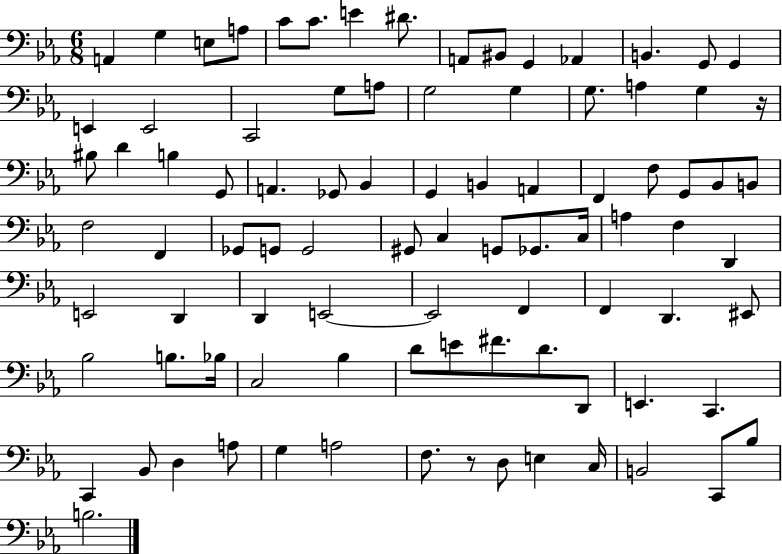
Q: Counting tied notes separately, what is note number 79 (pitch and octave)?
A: G3